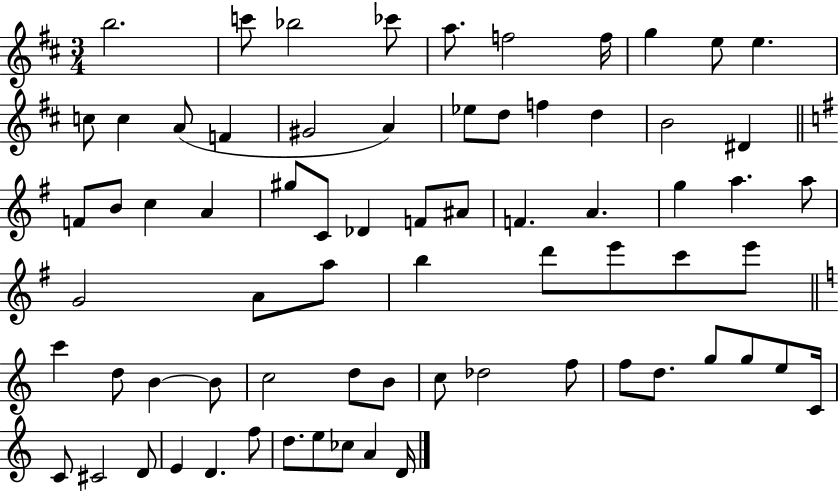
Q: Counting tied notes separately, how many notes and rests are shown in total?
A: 71